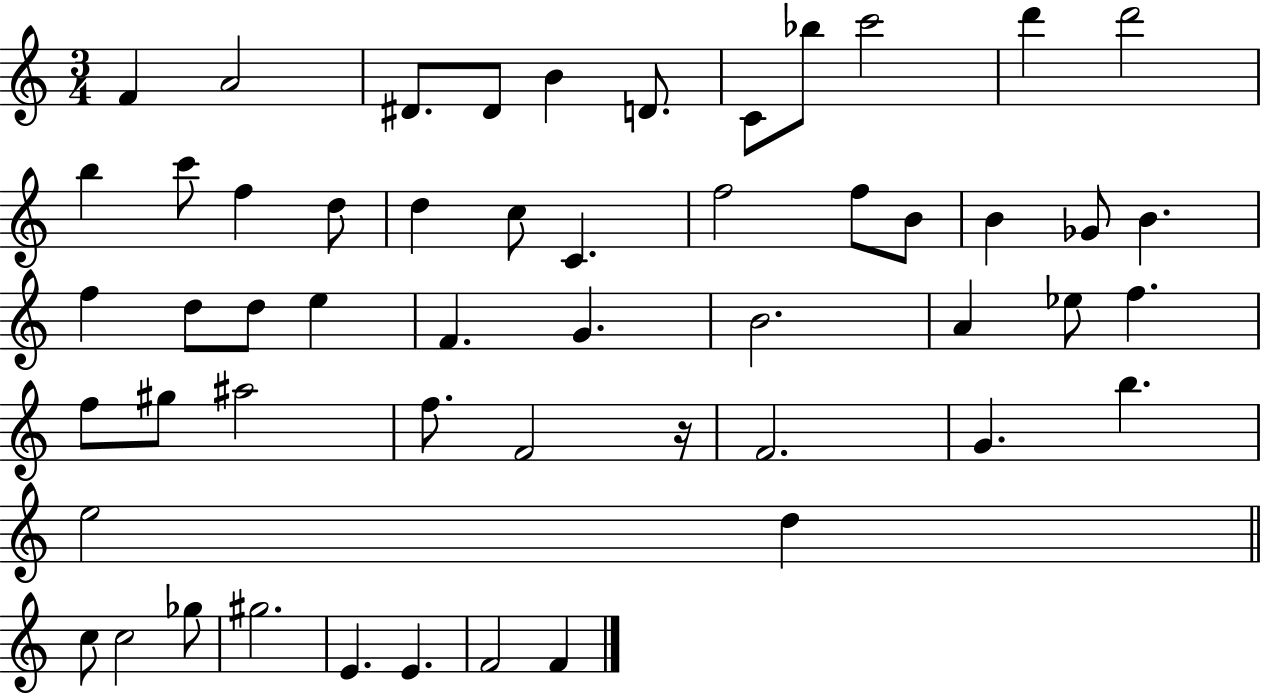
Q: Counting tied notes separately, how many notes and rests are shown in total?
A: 53